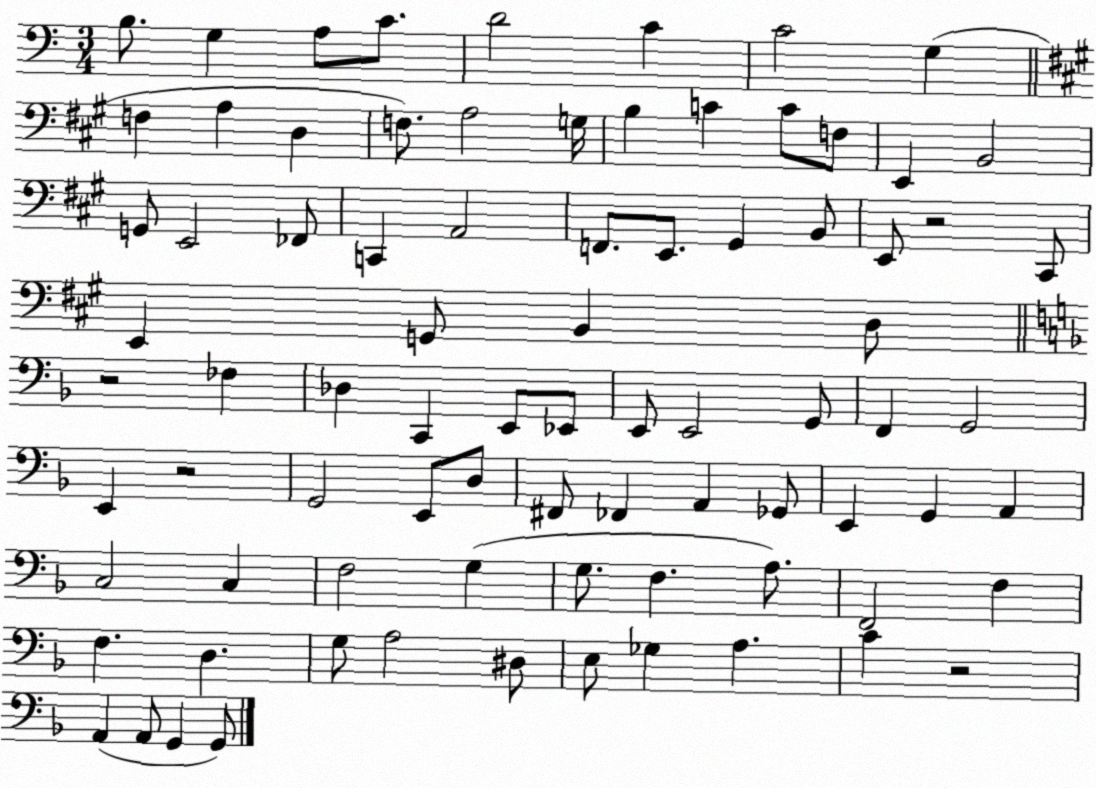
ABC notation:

X:1
T:
M:3/4
L:1/8
K:C clef=bass
B,3/2 G,2 A, C3/2 | D4 C2 | C4 (G,2 ||
K:A clef=bass
=F,2 A,2 D,2 | =F,3/2) A,4 =G,/2 | B,2 =C2 =C =F, | E,,2 B,,4 |
=G,, E,,4 _F,, | =C,,2 A,,4 | =F,,3/2 E,,3/2 G,,2 B,, | E,, z4 C,, |
E,,2 =G,, B,,2 D, ||
K:Dm clef=bass
z4 _F,2 | _D,2 C,,2 E,, _E,, | E,, E,,4 G,, | F,,2 G,,4 |
E,,2 z4 | G,,4 E,, D, | ^F,, _F,,2 A,,2 _G,, | E,,2 G,,2 A,,2 |
C,4 C,2 | F,4 (G,2 | G,3/2 F,3 A,3/2) | F,,4 F,2 |
F,3 D,3 | G, A,4 ^D, | E, _G,2 A,3 | C2 z4 |
(A,,2 A,, G,,2 G,,) |]